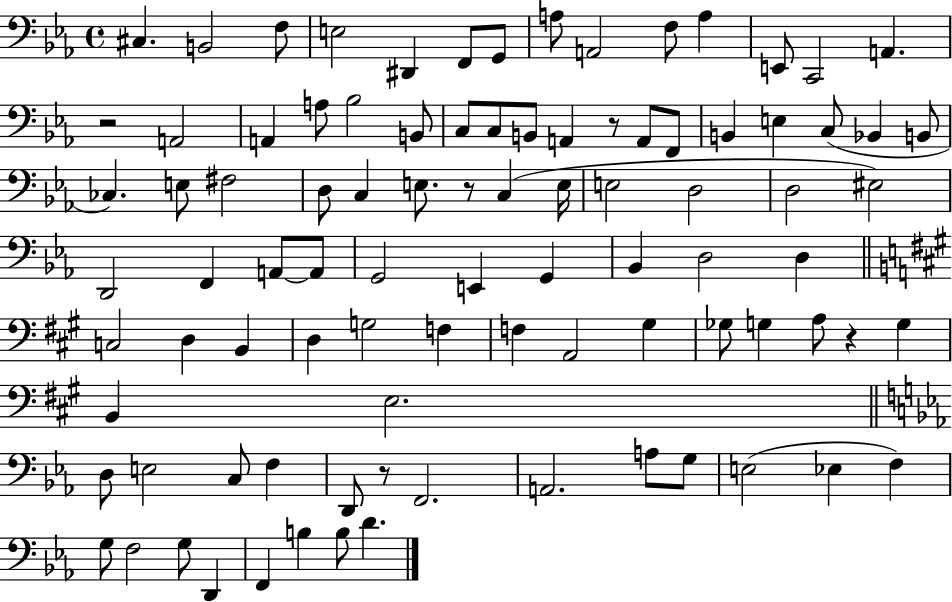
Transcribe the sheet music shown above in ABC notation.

X:1
T:
M:C
L:1/8
K:Eb clef=bass
^C,3 =B,,4 F, | =E,4 ^D,,2 F,, G,, | =A, =A,,4 F, =A,2 | =E,, C,,4 =A,,3 |
z4 =A,,4 | =A,,2 =A, B,4 =B,, | C, C, =B,, =A,,2 z =A,, F,, | =B,,2 =E,2 (C, _B,,2 =B,, |
_C,3) =E, ^F,4 | D, C,2 =E,3/2 z (C,2 =E,/2 | =E,4 D,4 | D,4 ^E,4) |
D,,4 F,,2 =A,,- =A,, | G,,4 =E,,2 G,,2 | B,,2 D,4 D,2 ||
K:A clef=bass
=C,4 D,2 B,,2 | D,2 =G,4 =F,2 | =F,2 A,,4 G,2 | _G, =G,2 A, z2 =G,2 |
B,,2 E,6 ||
K:Eb clef=bass
D, =E,4 C, F,2 | D,, z F,,6 | =A,,6 =A, G, | (=E,4 _E,2 F,2) |
G, F,4 G, D,,2 | F,,2 =B,2 =B, D3 |]